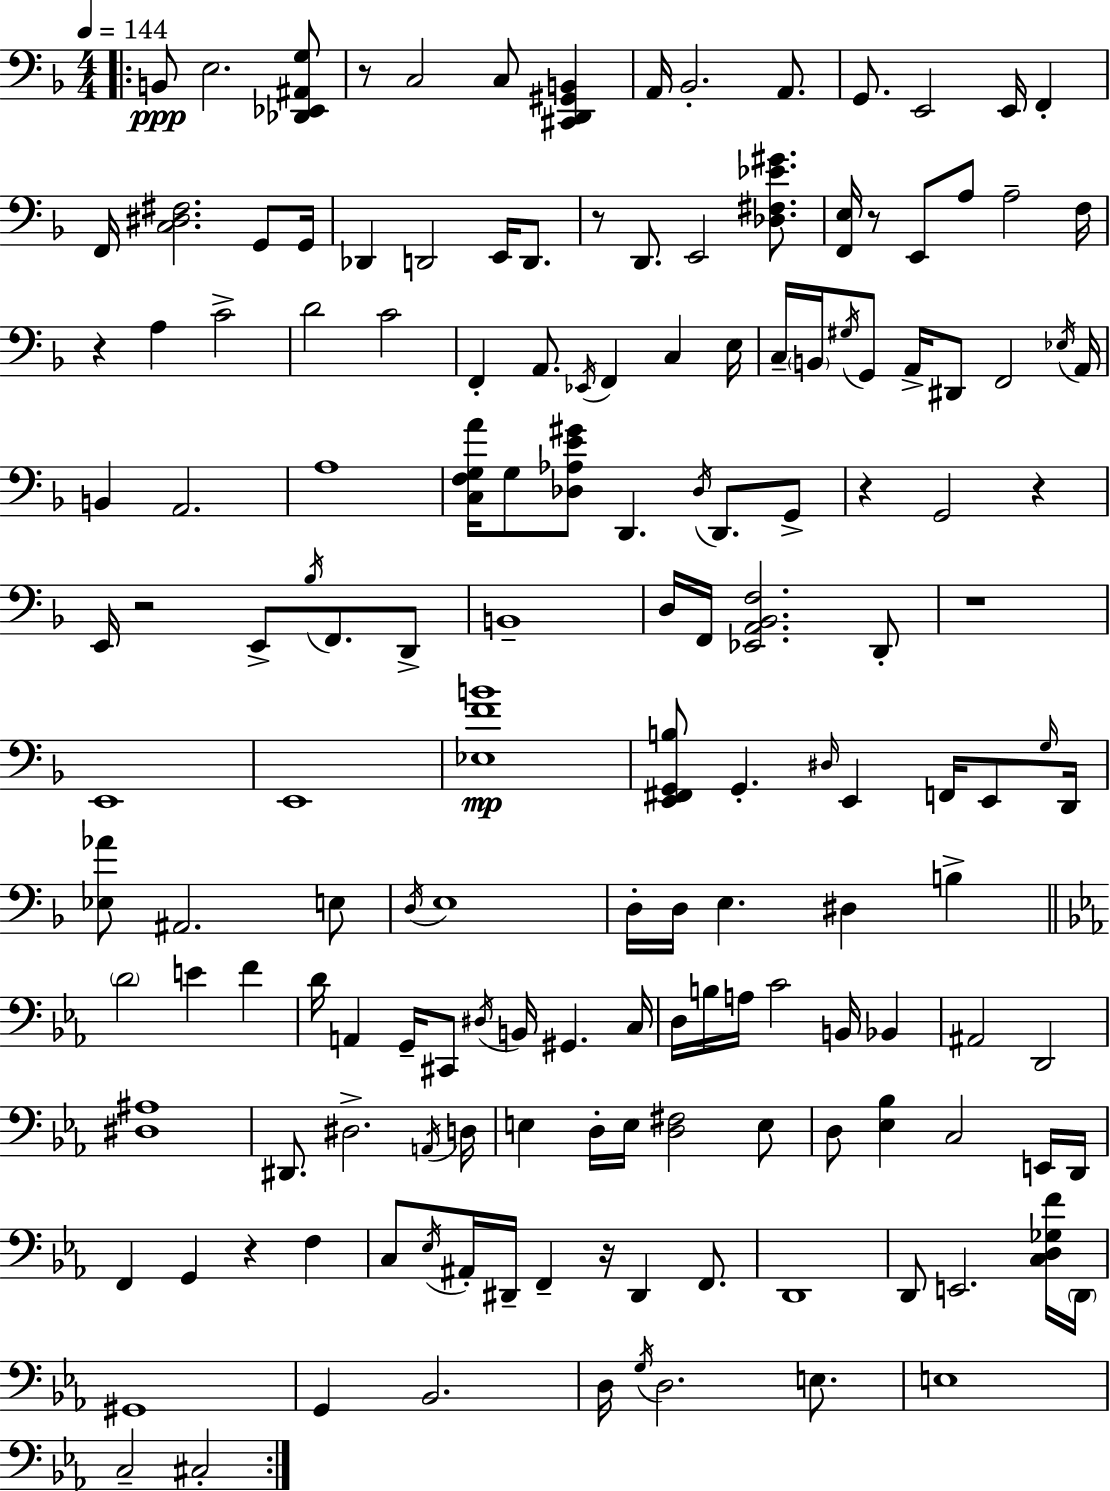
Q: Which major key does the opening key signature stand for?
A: F major